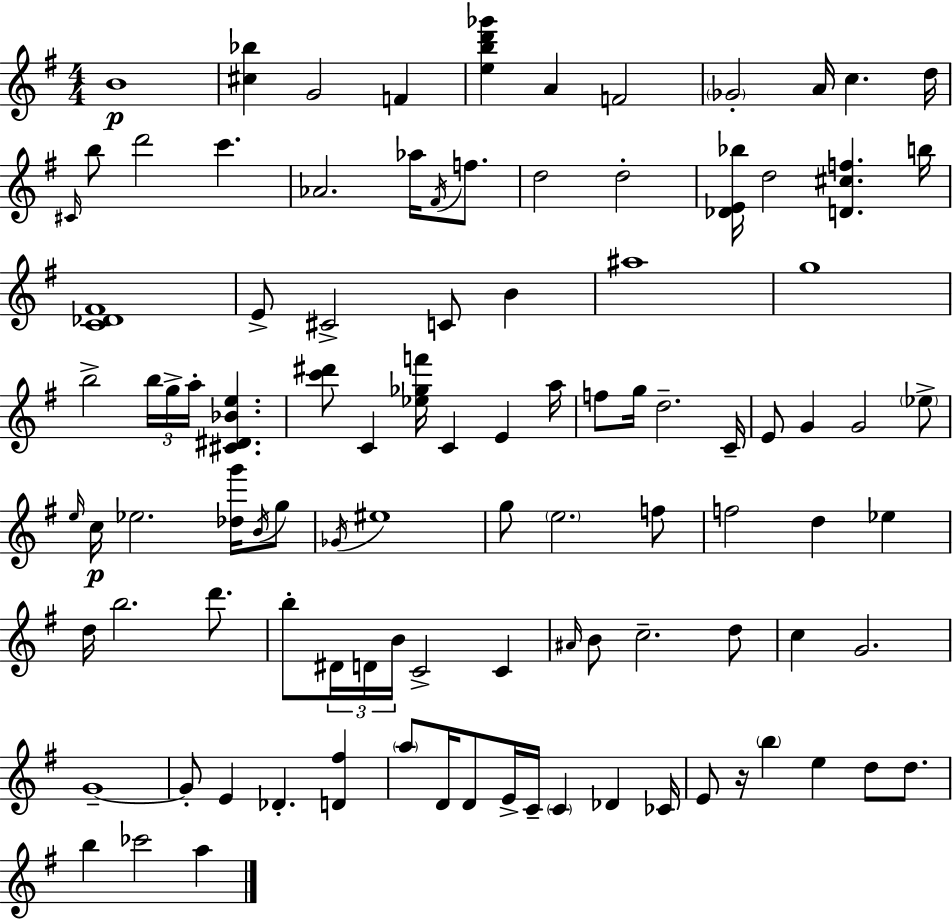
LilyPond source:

{
  \clef treble
  \numericTimeSignature
  \time 4/4
  \key e \minor
  b'1\p | <cis'' bes''>4 g'2 f'4 | <e'' b'' d''' ges'''>4 a'4 f'2 | \parenthesize ges'2-. a'16 c''4. d''16 | \break \grace { cis'16 } b''8 d'''2 c'''4. | aes'2. aes''16 \acciaccatura { fis'16 } f''8. | d''2 d''2-. | <des' e' bes''>16 d''2 <d' cis'' f''>4. b''16 | \break <c' des' fis'>1 | e'8-> cis'2-> c'8 b'4 | ais''1 | g''1 | \break b''2-> \tuplet 3/2 { b''16 g''16-> a''16-. } <cis' dis' bes' e''>4. | <c''' dis'''>8 c'4 <ees'' ges'' f'''>16 c'4 e'4 a''16 | f''8 g''16 d''2.-- c'16-- | e'8 g'4 g'2 \parenthesize ees''8-> | \break \grace { e''16 }\p c''16 ees''2. <des'' g'''>16 \acciaccatura { b'16 } g''8 | \acciaccatura { ges'16 } eis''1 | g''8 \parenthesize e''2. f''8 | f''2 d''4 ees''4 | \break d''16 b''2. d'''8. | b''8-. \tuplet 3/2 { dis'16 d'16 b'16 } c'2-> c'4 | \grace { ais'16 } b'8 c''2.-- d''8 | c''4 g'2. | \break g'1--~ | g'8-. e'4 des'4.-. <d' fis''>4 | \parenthesize a''8 d'16 d'8 e'16-> c'16-- \parenthesize c'4 des'4 ces'16 | e'8 r16 \parenthesize b''4 e''4 d''8 d''8. | \break b''4 ces'''2 a''4 | \bar "|."
}